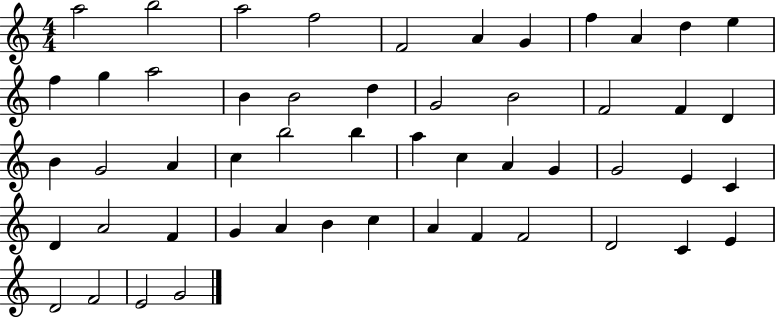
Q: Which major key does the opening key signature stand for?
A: C major